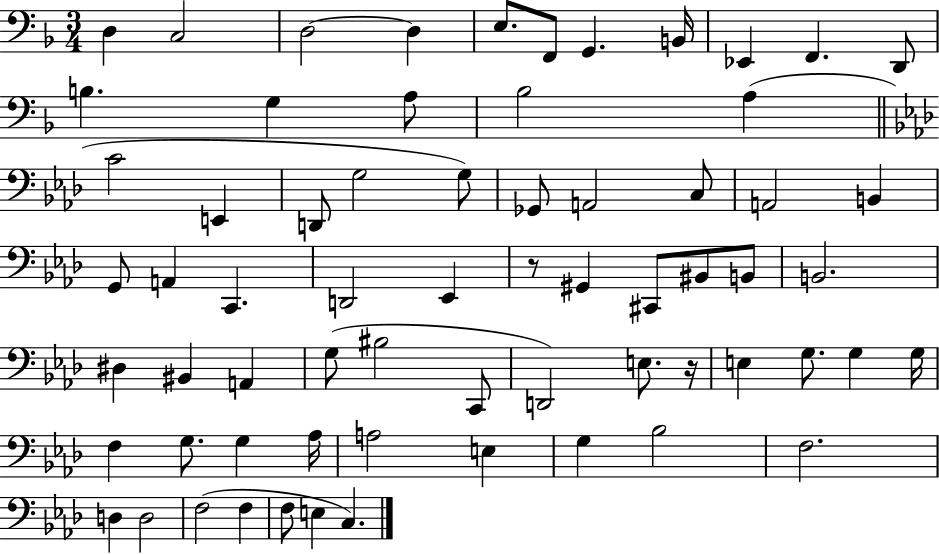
{
  \clef bass
  \numericTimeSignature
  \time 3/4
  \key f \major
  d4 c2 | d2~ d4 | e8. f,8 g,4. b,16 | ees,4 f,4. d,8 | \break b4. g4 a8 | bes2 a4( | \bar "||" \break \key aes \major c'2 e,4 | d,8 g2 g8) | ges,8 a,2 c8 | a,2 b,4 | \break g,8 a,4 c,4. | d,2 ees,4 | r8 gis,4 cis,8 bis,8 b,8 | b,2. | \break dis4 bis,4 a,4 | g8( bis2 c,8 | d,2) e8. r16 | e4 g8. g4 g16 | \break f4 g8. g4 aes16 | a2 e4 | g4 bes2 | f2. | \break d4 d2 | f2( f4 | f8 e4 c4.) | \bar "|."
}